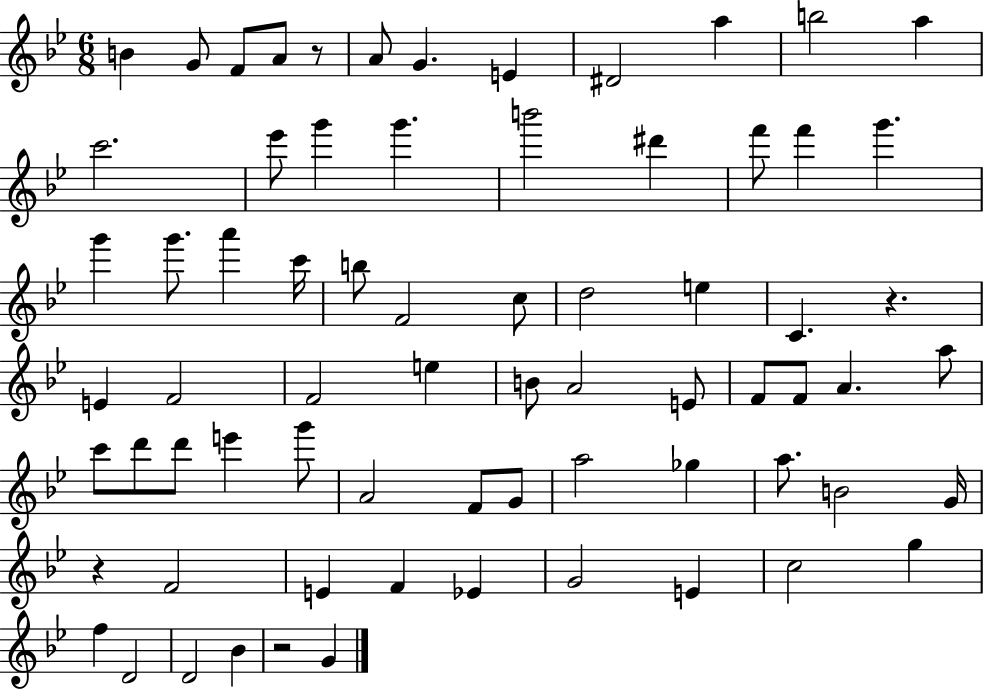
{
  \clef treble
  \numericTimeSignature
  \time 6/8
  \key bes \major
  b'4 g'8 f'8 a'8 r8 | a'8 g'4. e'4 | dis'2 a''4 | b''2 a''4 | \break c'''2. | ees'''8 g'''4 g'''4. | b'''2 dis'''4 | f'''8 f'''4 g'''4. | \break g'''4 g'''8. a'''4 c'''16 | b''8 f'2 c''8 | d''2 e''4 | c'4. r4. | \break e'4 f'2 | f'2 e''4 | b'8 a'2 e'8 | f'8 f'8 a'4. a''8 | \break c'''8 d'''8 d'''8 e'''4 g'''8 | a'2 f'8 g'8 | a''2 ges''4 | a''8. b'2 g'16 | \break r4 f'2 | e'4 f'4 ees'4 | g'2 e'4 | c''2 g''4 | \break f''4 d'2 | d'2 bes'4 | r2 g'4 | \bar "|."
}